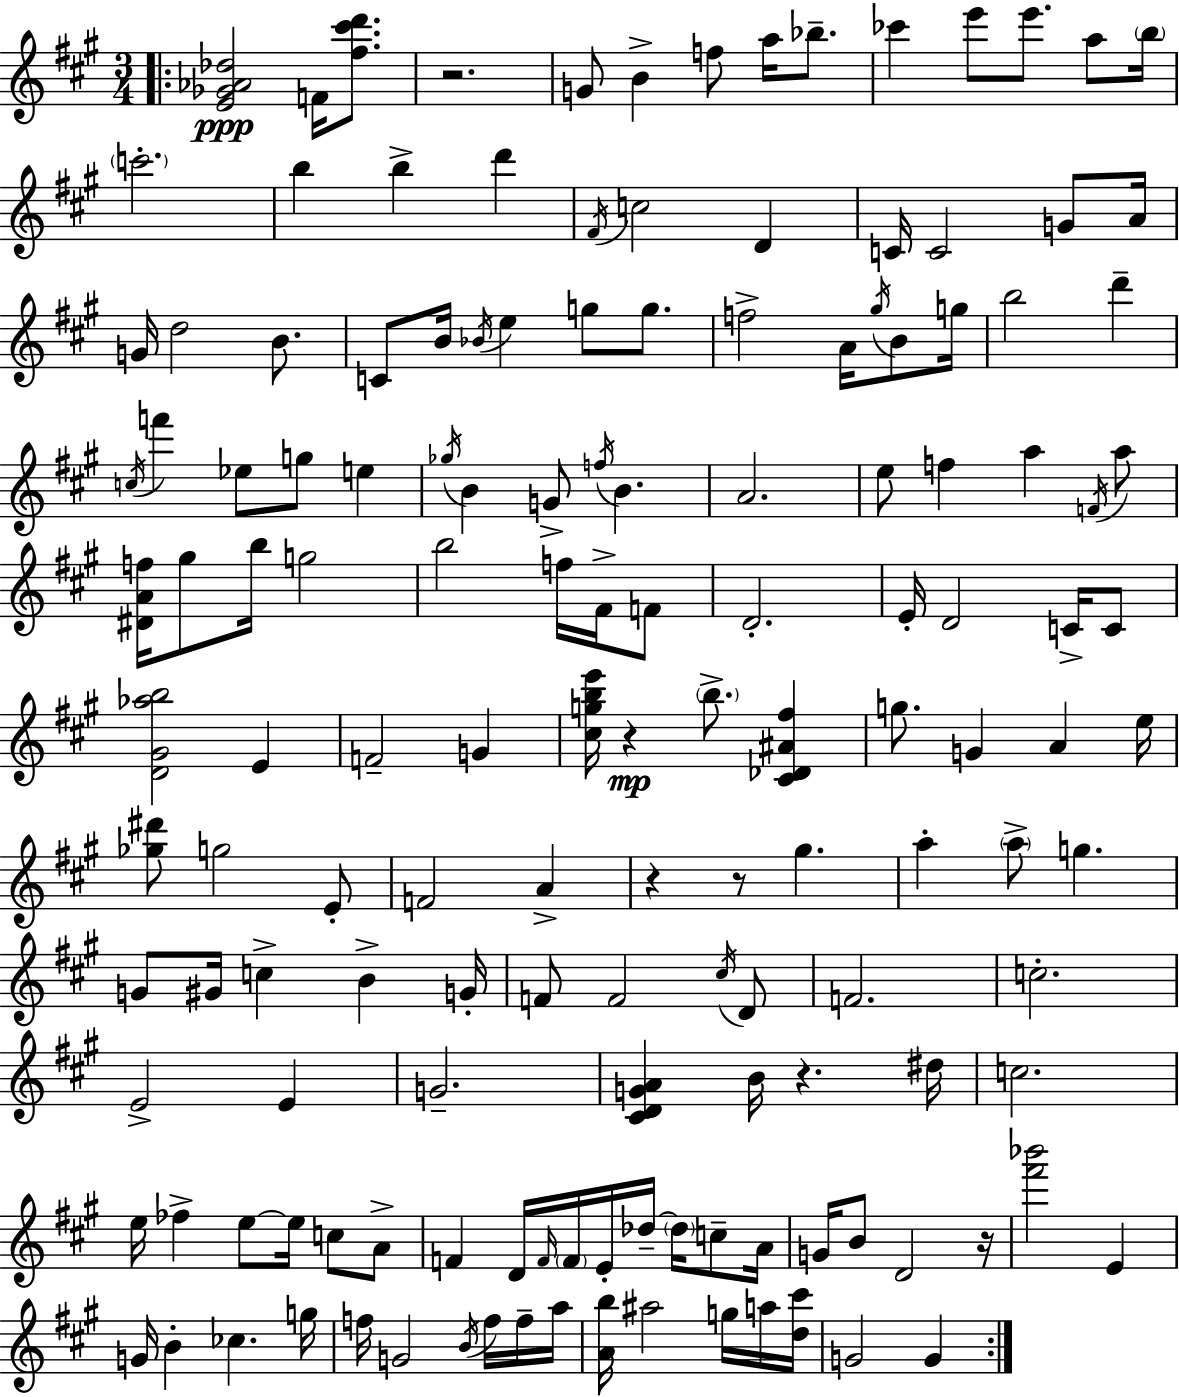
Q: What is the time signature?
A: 3/4